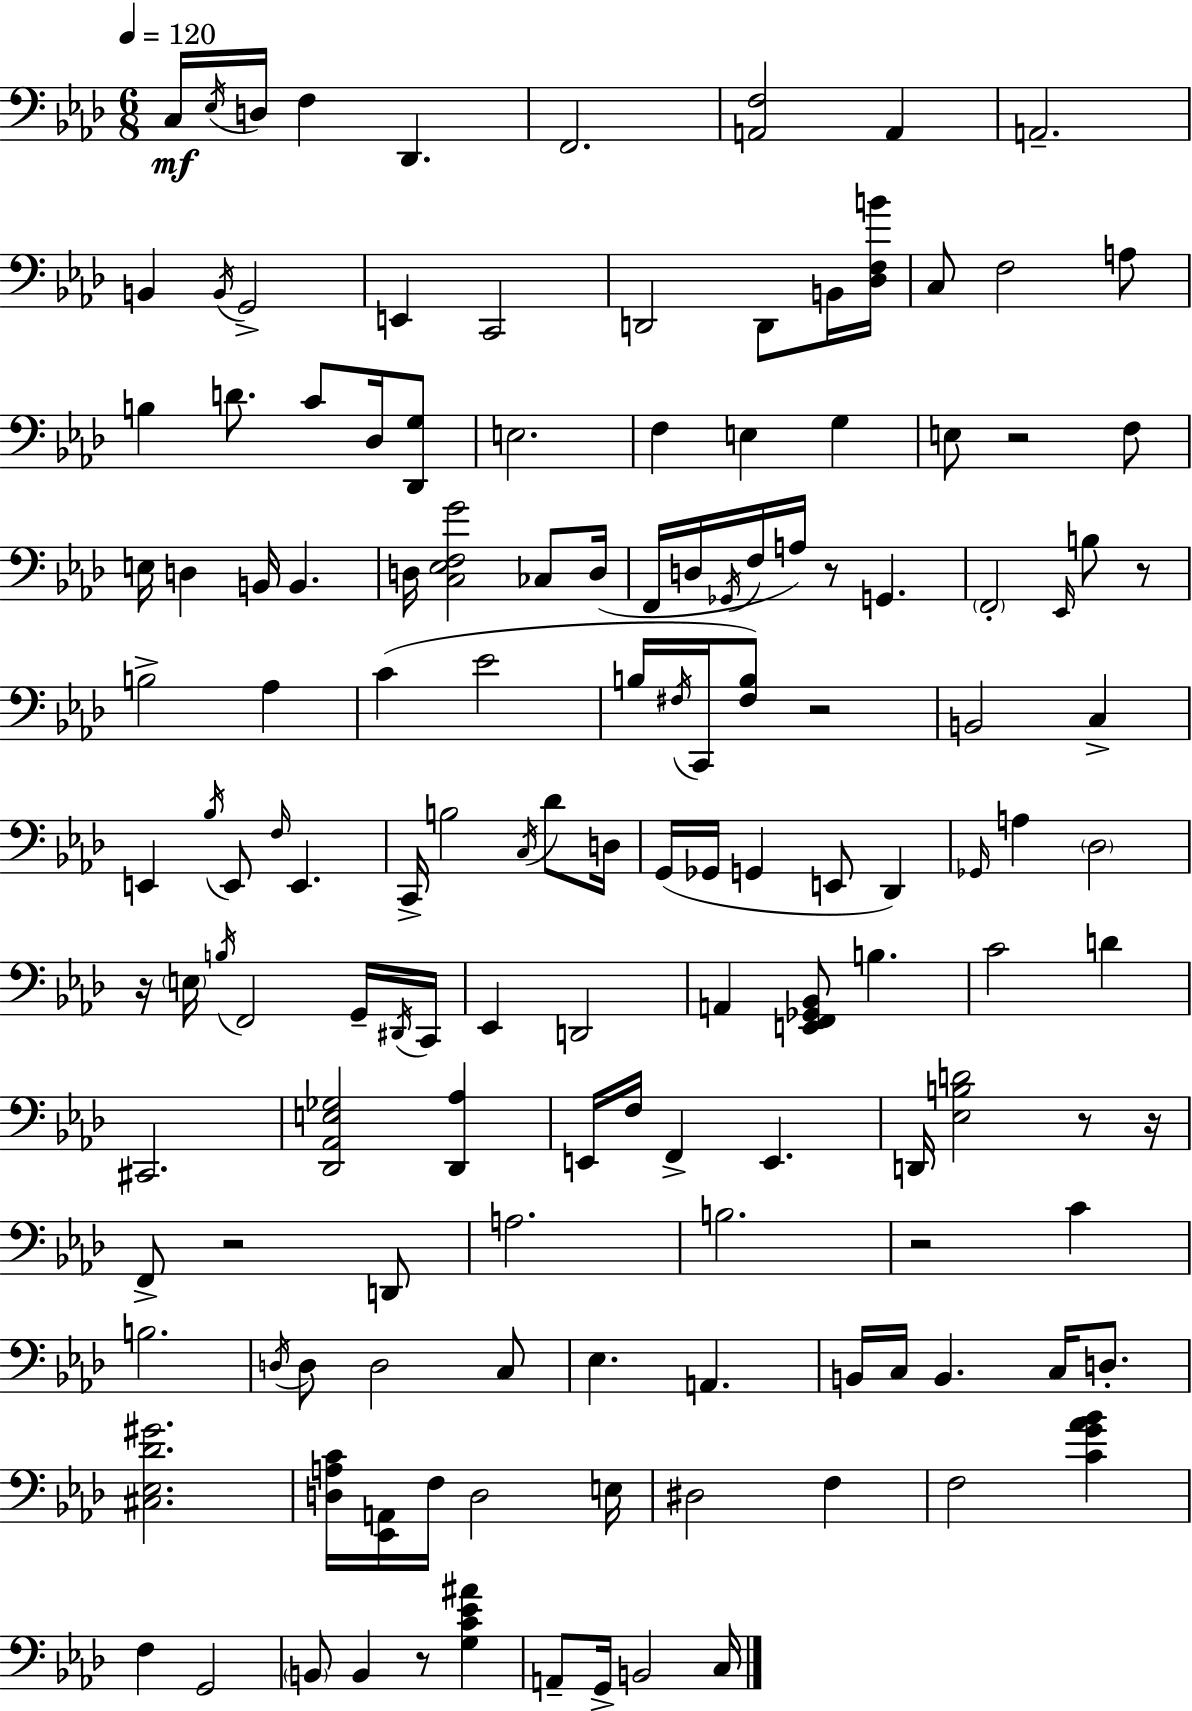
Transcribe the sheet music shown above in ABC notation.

X:1
T:
M:6/8
L:1/8
Q:1/4=120
K:Ab clef=bass
!mf!C,/2 {/E,/2} =D,/2 F,2 _D,,3 | F,,6 | [=A,,F,]4 =A,,2 | !tenuto!=A,,6 |
=B,,2 {/=B,,/2} !accent!G,,4 | =E,,2 C,,4 | =D,,4 =D,, =B,,/2 [_D,F,=B]/2 | C, F,4 =A, |
=B,2 =D3/2 C _D,/2 [_D,,G,] | =E,6 | F,2 =E,2 G,2 | =E, z4 F, |
=E,/2 =D,2 =B,,/2 =B,,3 | =D,/2 [C,E,F,G]4 _C, (=D,/2 | F,,/2 =D,/2 {/_G,,/2} F,/2 =A,/2) z =G,,3 | .F,,4 {E,,/2} =B, z |
!accent!=B,4 A,2 | (C2 E4 | =B,/2 {/^F,/2} C,,/2 [^F,=B,]) z4 | =B,,4 !accent!C,2 |
=E,,2 {/B,/2} =E,, {F,/2} =E,,3 | !accent!C,,/2 =B,4 {/C,/2} D =D,/2 | (G,,/2 _G,,/2 =G,,2 =E,, D,,2) | {_G,,/2} =A,2 D,4 |
z/2 =E,/2 {/=B,/2} F,,4 !tenuto!G,,/2 {/^D,,/2} C,,/2 | E,,2 =D,,4 | =A,,2 [=E,,F,,_G,,B,,] =B,3 | C4 =D2 |
^C,,6 | [D,,A,,=E,_G,]4 [D,,A,]2 | =E,,/2 F,/2 !accent!F,,2 =E,,3 | =D,,/2 [E,=B,=D]4 z z/2 |
!accent!F,, z4 =D,, | =A,6 | =B,6 | z4 C2 |
=B,6 | {/=D,/2} =D, =D,4 C, | E,3 =A,,3 | =B,,/2 C,/2 =B,,3 C,/2 .=D,3/2 |
[^C,E,D^G]6 | [=D,=A,C]/2 [E,,=A,,]/2 F,/2 =D,4 =E,/2 | ^D,4 F,2 | F,4 [CGAB]2 |
F,2 G,,4 | =B,, =B,,2 z [G,CE^A]2 | !tenuto!=A,, !accent!G,,/2 =B,,4 C,/2 |]